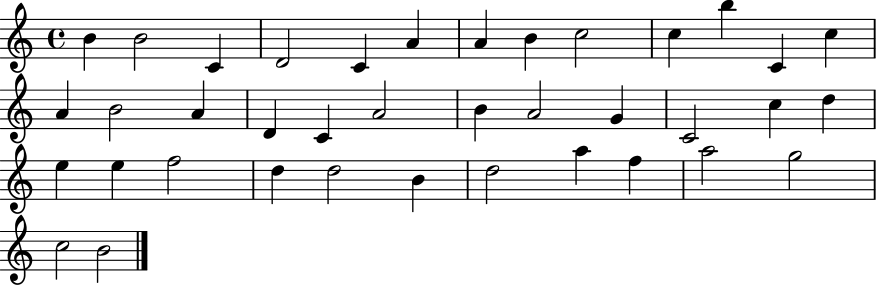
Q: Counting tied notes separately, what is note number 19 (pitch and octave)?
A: A4